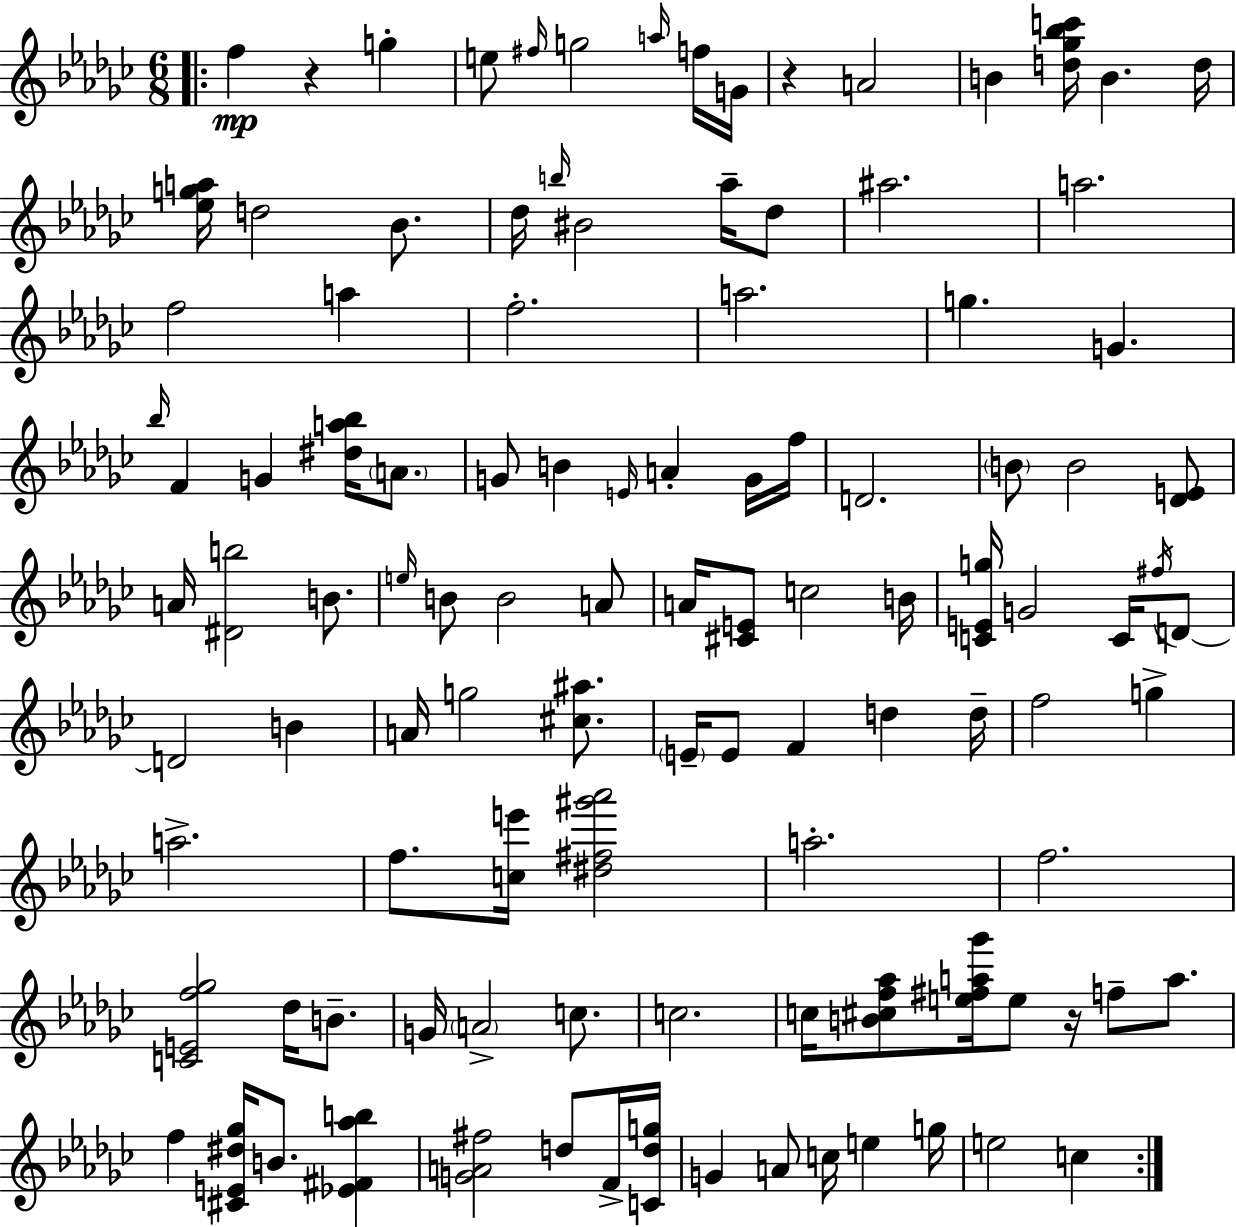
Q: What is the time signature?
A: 6/8